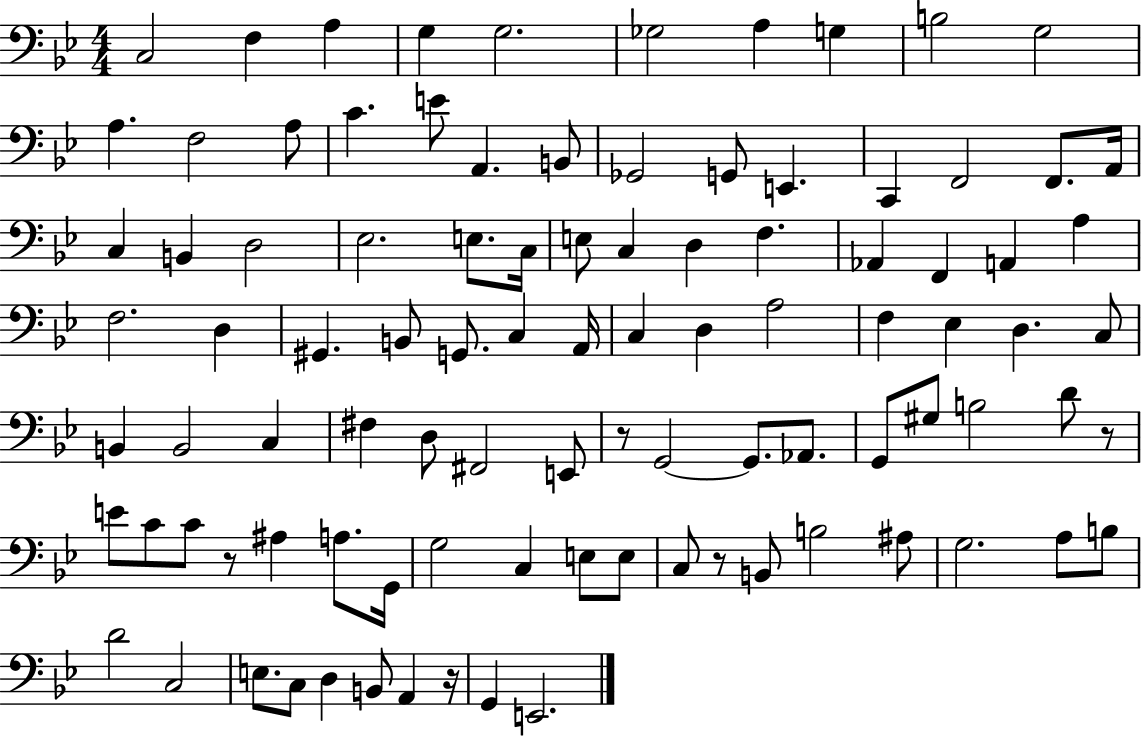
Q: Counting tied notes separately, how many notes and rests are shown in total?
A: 97